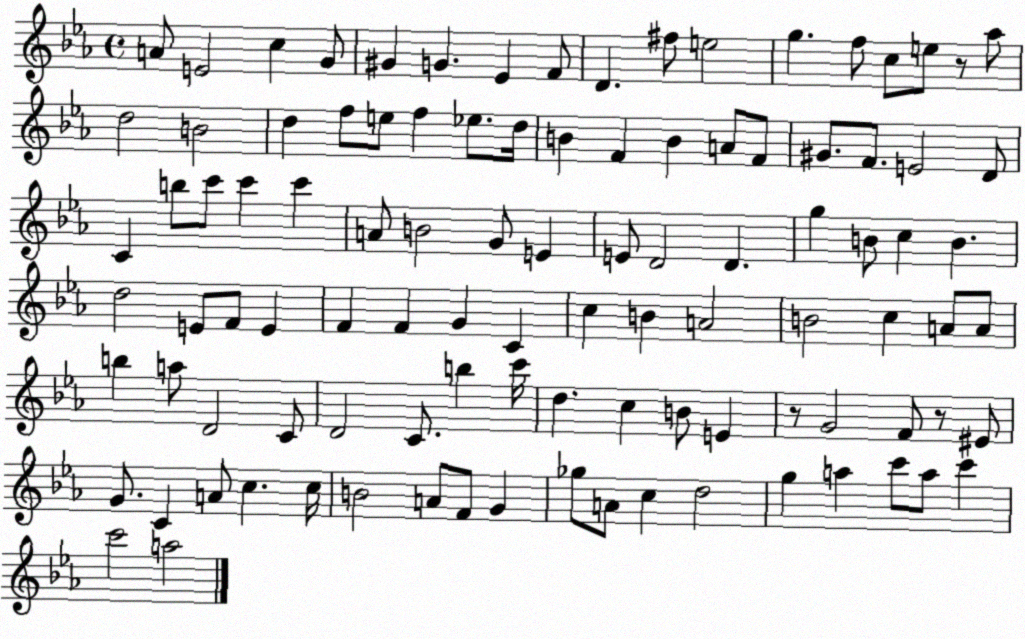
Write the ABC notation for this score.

X:1
T:
M:C
L:1/8
K:Eb
=A =E4 c2 G | ^G2 =G3 E2 F | D3 ^f =e4 | g3 f c =e z a |
d4 =B4 | d2 f =e f2 _e3/2 d/2 | =B2 F2 =B2 =A F | ^G3/2 F3/2 =E4 D |
C2 =b c' c'2 c'2 | =A =B4 G =E2 | =E D4 D3 | g2 =B c2 =B3 |
d4 =E F =E2 | F2 F2 G2 C2 | c2 =B2 =A4 | =B4 c2 =A =A |
=b2 =a D4 C | D4 C3/2 =b2 c'/2 | d3 c2 =B =E2 | z G4 F z ^E |
G3/2 C2 =A c3 c/2 | =B4 =A F G2 | _g =A c2 d4 | g2 =a2 c' =a c'2 |
c'4 =a4 |]